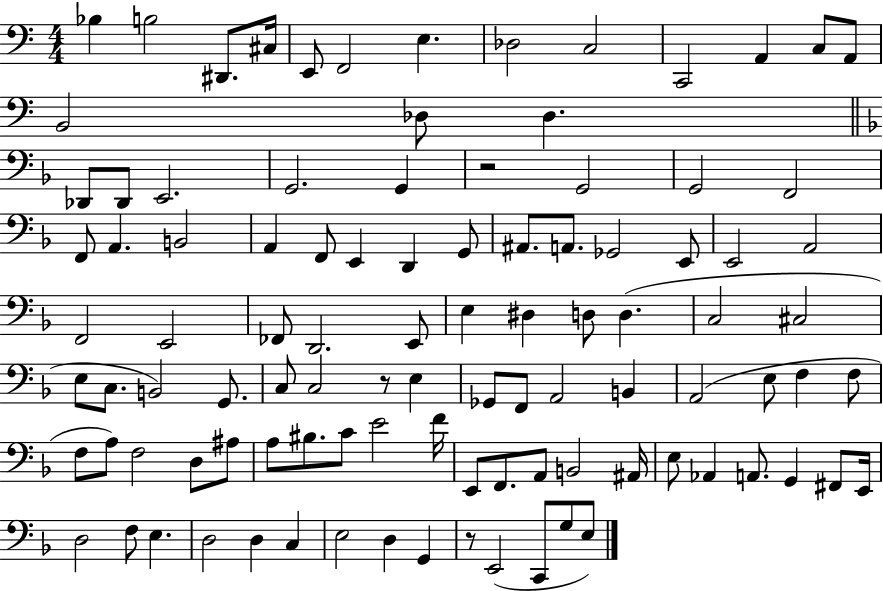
{
  \clef bass
  \numericTimeSignature
  \time 4/4
  \key c \major
  bes4 b2 dis,8. cis16 | e,8 f,2 e4. | des2 c2 | c,2 a,4 c8 a,8 | \break b,2 des8 des4. | \bar "||" \break \key d \minor des,8 des,8 e,2. | g,2. g,4 | r2 g,2 | g,2 f,2 | \break f,8 a,4. b,2 | a,4 f,8 e,4 d,4 g,8 | ais,8. a,8. ges,2 e,8 | e,2 a,2 | \break f,2 e,2 | fes,8 d,2. e,8 | e4 dis4 d8 d4.( | c2 cis2 | \break e8 c8. b,2) g,8. | c8 c2 r8 e4 | ges,8 f,8 a,2 b,4 | a,2( e8 f4 f8 | \break f8 a8) f2 d8 ais8 | a8 bis8. c'8 e'2 f'16 | e,8 f,8. a,8 b,2 ais,16 | e8 aes,4 a,8. g,4 fis,8 e,16 | \break d2 f8 e4. | d2 d4 c4 | e2 d4 g,4 | r8 e,2( c,8 g8 e8) | \break \bar "|."
}